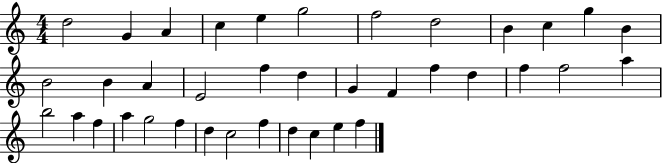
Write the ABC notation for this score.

X:1
T:
M:4/4
L:1/8
K:C
d4 G2 A2 | c2 e2 g4 | f4 d4 | B2 c2 g2 B2 |
B4 B2 A2 | E4 f2 d2 | G2 F2 f2 d2 | f2 f4 a2 |
b4 a2 f2 | a2 g4 f2 | d2 c4 f2 | d2 c2 e2 f2 |]